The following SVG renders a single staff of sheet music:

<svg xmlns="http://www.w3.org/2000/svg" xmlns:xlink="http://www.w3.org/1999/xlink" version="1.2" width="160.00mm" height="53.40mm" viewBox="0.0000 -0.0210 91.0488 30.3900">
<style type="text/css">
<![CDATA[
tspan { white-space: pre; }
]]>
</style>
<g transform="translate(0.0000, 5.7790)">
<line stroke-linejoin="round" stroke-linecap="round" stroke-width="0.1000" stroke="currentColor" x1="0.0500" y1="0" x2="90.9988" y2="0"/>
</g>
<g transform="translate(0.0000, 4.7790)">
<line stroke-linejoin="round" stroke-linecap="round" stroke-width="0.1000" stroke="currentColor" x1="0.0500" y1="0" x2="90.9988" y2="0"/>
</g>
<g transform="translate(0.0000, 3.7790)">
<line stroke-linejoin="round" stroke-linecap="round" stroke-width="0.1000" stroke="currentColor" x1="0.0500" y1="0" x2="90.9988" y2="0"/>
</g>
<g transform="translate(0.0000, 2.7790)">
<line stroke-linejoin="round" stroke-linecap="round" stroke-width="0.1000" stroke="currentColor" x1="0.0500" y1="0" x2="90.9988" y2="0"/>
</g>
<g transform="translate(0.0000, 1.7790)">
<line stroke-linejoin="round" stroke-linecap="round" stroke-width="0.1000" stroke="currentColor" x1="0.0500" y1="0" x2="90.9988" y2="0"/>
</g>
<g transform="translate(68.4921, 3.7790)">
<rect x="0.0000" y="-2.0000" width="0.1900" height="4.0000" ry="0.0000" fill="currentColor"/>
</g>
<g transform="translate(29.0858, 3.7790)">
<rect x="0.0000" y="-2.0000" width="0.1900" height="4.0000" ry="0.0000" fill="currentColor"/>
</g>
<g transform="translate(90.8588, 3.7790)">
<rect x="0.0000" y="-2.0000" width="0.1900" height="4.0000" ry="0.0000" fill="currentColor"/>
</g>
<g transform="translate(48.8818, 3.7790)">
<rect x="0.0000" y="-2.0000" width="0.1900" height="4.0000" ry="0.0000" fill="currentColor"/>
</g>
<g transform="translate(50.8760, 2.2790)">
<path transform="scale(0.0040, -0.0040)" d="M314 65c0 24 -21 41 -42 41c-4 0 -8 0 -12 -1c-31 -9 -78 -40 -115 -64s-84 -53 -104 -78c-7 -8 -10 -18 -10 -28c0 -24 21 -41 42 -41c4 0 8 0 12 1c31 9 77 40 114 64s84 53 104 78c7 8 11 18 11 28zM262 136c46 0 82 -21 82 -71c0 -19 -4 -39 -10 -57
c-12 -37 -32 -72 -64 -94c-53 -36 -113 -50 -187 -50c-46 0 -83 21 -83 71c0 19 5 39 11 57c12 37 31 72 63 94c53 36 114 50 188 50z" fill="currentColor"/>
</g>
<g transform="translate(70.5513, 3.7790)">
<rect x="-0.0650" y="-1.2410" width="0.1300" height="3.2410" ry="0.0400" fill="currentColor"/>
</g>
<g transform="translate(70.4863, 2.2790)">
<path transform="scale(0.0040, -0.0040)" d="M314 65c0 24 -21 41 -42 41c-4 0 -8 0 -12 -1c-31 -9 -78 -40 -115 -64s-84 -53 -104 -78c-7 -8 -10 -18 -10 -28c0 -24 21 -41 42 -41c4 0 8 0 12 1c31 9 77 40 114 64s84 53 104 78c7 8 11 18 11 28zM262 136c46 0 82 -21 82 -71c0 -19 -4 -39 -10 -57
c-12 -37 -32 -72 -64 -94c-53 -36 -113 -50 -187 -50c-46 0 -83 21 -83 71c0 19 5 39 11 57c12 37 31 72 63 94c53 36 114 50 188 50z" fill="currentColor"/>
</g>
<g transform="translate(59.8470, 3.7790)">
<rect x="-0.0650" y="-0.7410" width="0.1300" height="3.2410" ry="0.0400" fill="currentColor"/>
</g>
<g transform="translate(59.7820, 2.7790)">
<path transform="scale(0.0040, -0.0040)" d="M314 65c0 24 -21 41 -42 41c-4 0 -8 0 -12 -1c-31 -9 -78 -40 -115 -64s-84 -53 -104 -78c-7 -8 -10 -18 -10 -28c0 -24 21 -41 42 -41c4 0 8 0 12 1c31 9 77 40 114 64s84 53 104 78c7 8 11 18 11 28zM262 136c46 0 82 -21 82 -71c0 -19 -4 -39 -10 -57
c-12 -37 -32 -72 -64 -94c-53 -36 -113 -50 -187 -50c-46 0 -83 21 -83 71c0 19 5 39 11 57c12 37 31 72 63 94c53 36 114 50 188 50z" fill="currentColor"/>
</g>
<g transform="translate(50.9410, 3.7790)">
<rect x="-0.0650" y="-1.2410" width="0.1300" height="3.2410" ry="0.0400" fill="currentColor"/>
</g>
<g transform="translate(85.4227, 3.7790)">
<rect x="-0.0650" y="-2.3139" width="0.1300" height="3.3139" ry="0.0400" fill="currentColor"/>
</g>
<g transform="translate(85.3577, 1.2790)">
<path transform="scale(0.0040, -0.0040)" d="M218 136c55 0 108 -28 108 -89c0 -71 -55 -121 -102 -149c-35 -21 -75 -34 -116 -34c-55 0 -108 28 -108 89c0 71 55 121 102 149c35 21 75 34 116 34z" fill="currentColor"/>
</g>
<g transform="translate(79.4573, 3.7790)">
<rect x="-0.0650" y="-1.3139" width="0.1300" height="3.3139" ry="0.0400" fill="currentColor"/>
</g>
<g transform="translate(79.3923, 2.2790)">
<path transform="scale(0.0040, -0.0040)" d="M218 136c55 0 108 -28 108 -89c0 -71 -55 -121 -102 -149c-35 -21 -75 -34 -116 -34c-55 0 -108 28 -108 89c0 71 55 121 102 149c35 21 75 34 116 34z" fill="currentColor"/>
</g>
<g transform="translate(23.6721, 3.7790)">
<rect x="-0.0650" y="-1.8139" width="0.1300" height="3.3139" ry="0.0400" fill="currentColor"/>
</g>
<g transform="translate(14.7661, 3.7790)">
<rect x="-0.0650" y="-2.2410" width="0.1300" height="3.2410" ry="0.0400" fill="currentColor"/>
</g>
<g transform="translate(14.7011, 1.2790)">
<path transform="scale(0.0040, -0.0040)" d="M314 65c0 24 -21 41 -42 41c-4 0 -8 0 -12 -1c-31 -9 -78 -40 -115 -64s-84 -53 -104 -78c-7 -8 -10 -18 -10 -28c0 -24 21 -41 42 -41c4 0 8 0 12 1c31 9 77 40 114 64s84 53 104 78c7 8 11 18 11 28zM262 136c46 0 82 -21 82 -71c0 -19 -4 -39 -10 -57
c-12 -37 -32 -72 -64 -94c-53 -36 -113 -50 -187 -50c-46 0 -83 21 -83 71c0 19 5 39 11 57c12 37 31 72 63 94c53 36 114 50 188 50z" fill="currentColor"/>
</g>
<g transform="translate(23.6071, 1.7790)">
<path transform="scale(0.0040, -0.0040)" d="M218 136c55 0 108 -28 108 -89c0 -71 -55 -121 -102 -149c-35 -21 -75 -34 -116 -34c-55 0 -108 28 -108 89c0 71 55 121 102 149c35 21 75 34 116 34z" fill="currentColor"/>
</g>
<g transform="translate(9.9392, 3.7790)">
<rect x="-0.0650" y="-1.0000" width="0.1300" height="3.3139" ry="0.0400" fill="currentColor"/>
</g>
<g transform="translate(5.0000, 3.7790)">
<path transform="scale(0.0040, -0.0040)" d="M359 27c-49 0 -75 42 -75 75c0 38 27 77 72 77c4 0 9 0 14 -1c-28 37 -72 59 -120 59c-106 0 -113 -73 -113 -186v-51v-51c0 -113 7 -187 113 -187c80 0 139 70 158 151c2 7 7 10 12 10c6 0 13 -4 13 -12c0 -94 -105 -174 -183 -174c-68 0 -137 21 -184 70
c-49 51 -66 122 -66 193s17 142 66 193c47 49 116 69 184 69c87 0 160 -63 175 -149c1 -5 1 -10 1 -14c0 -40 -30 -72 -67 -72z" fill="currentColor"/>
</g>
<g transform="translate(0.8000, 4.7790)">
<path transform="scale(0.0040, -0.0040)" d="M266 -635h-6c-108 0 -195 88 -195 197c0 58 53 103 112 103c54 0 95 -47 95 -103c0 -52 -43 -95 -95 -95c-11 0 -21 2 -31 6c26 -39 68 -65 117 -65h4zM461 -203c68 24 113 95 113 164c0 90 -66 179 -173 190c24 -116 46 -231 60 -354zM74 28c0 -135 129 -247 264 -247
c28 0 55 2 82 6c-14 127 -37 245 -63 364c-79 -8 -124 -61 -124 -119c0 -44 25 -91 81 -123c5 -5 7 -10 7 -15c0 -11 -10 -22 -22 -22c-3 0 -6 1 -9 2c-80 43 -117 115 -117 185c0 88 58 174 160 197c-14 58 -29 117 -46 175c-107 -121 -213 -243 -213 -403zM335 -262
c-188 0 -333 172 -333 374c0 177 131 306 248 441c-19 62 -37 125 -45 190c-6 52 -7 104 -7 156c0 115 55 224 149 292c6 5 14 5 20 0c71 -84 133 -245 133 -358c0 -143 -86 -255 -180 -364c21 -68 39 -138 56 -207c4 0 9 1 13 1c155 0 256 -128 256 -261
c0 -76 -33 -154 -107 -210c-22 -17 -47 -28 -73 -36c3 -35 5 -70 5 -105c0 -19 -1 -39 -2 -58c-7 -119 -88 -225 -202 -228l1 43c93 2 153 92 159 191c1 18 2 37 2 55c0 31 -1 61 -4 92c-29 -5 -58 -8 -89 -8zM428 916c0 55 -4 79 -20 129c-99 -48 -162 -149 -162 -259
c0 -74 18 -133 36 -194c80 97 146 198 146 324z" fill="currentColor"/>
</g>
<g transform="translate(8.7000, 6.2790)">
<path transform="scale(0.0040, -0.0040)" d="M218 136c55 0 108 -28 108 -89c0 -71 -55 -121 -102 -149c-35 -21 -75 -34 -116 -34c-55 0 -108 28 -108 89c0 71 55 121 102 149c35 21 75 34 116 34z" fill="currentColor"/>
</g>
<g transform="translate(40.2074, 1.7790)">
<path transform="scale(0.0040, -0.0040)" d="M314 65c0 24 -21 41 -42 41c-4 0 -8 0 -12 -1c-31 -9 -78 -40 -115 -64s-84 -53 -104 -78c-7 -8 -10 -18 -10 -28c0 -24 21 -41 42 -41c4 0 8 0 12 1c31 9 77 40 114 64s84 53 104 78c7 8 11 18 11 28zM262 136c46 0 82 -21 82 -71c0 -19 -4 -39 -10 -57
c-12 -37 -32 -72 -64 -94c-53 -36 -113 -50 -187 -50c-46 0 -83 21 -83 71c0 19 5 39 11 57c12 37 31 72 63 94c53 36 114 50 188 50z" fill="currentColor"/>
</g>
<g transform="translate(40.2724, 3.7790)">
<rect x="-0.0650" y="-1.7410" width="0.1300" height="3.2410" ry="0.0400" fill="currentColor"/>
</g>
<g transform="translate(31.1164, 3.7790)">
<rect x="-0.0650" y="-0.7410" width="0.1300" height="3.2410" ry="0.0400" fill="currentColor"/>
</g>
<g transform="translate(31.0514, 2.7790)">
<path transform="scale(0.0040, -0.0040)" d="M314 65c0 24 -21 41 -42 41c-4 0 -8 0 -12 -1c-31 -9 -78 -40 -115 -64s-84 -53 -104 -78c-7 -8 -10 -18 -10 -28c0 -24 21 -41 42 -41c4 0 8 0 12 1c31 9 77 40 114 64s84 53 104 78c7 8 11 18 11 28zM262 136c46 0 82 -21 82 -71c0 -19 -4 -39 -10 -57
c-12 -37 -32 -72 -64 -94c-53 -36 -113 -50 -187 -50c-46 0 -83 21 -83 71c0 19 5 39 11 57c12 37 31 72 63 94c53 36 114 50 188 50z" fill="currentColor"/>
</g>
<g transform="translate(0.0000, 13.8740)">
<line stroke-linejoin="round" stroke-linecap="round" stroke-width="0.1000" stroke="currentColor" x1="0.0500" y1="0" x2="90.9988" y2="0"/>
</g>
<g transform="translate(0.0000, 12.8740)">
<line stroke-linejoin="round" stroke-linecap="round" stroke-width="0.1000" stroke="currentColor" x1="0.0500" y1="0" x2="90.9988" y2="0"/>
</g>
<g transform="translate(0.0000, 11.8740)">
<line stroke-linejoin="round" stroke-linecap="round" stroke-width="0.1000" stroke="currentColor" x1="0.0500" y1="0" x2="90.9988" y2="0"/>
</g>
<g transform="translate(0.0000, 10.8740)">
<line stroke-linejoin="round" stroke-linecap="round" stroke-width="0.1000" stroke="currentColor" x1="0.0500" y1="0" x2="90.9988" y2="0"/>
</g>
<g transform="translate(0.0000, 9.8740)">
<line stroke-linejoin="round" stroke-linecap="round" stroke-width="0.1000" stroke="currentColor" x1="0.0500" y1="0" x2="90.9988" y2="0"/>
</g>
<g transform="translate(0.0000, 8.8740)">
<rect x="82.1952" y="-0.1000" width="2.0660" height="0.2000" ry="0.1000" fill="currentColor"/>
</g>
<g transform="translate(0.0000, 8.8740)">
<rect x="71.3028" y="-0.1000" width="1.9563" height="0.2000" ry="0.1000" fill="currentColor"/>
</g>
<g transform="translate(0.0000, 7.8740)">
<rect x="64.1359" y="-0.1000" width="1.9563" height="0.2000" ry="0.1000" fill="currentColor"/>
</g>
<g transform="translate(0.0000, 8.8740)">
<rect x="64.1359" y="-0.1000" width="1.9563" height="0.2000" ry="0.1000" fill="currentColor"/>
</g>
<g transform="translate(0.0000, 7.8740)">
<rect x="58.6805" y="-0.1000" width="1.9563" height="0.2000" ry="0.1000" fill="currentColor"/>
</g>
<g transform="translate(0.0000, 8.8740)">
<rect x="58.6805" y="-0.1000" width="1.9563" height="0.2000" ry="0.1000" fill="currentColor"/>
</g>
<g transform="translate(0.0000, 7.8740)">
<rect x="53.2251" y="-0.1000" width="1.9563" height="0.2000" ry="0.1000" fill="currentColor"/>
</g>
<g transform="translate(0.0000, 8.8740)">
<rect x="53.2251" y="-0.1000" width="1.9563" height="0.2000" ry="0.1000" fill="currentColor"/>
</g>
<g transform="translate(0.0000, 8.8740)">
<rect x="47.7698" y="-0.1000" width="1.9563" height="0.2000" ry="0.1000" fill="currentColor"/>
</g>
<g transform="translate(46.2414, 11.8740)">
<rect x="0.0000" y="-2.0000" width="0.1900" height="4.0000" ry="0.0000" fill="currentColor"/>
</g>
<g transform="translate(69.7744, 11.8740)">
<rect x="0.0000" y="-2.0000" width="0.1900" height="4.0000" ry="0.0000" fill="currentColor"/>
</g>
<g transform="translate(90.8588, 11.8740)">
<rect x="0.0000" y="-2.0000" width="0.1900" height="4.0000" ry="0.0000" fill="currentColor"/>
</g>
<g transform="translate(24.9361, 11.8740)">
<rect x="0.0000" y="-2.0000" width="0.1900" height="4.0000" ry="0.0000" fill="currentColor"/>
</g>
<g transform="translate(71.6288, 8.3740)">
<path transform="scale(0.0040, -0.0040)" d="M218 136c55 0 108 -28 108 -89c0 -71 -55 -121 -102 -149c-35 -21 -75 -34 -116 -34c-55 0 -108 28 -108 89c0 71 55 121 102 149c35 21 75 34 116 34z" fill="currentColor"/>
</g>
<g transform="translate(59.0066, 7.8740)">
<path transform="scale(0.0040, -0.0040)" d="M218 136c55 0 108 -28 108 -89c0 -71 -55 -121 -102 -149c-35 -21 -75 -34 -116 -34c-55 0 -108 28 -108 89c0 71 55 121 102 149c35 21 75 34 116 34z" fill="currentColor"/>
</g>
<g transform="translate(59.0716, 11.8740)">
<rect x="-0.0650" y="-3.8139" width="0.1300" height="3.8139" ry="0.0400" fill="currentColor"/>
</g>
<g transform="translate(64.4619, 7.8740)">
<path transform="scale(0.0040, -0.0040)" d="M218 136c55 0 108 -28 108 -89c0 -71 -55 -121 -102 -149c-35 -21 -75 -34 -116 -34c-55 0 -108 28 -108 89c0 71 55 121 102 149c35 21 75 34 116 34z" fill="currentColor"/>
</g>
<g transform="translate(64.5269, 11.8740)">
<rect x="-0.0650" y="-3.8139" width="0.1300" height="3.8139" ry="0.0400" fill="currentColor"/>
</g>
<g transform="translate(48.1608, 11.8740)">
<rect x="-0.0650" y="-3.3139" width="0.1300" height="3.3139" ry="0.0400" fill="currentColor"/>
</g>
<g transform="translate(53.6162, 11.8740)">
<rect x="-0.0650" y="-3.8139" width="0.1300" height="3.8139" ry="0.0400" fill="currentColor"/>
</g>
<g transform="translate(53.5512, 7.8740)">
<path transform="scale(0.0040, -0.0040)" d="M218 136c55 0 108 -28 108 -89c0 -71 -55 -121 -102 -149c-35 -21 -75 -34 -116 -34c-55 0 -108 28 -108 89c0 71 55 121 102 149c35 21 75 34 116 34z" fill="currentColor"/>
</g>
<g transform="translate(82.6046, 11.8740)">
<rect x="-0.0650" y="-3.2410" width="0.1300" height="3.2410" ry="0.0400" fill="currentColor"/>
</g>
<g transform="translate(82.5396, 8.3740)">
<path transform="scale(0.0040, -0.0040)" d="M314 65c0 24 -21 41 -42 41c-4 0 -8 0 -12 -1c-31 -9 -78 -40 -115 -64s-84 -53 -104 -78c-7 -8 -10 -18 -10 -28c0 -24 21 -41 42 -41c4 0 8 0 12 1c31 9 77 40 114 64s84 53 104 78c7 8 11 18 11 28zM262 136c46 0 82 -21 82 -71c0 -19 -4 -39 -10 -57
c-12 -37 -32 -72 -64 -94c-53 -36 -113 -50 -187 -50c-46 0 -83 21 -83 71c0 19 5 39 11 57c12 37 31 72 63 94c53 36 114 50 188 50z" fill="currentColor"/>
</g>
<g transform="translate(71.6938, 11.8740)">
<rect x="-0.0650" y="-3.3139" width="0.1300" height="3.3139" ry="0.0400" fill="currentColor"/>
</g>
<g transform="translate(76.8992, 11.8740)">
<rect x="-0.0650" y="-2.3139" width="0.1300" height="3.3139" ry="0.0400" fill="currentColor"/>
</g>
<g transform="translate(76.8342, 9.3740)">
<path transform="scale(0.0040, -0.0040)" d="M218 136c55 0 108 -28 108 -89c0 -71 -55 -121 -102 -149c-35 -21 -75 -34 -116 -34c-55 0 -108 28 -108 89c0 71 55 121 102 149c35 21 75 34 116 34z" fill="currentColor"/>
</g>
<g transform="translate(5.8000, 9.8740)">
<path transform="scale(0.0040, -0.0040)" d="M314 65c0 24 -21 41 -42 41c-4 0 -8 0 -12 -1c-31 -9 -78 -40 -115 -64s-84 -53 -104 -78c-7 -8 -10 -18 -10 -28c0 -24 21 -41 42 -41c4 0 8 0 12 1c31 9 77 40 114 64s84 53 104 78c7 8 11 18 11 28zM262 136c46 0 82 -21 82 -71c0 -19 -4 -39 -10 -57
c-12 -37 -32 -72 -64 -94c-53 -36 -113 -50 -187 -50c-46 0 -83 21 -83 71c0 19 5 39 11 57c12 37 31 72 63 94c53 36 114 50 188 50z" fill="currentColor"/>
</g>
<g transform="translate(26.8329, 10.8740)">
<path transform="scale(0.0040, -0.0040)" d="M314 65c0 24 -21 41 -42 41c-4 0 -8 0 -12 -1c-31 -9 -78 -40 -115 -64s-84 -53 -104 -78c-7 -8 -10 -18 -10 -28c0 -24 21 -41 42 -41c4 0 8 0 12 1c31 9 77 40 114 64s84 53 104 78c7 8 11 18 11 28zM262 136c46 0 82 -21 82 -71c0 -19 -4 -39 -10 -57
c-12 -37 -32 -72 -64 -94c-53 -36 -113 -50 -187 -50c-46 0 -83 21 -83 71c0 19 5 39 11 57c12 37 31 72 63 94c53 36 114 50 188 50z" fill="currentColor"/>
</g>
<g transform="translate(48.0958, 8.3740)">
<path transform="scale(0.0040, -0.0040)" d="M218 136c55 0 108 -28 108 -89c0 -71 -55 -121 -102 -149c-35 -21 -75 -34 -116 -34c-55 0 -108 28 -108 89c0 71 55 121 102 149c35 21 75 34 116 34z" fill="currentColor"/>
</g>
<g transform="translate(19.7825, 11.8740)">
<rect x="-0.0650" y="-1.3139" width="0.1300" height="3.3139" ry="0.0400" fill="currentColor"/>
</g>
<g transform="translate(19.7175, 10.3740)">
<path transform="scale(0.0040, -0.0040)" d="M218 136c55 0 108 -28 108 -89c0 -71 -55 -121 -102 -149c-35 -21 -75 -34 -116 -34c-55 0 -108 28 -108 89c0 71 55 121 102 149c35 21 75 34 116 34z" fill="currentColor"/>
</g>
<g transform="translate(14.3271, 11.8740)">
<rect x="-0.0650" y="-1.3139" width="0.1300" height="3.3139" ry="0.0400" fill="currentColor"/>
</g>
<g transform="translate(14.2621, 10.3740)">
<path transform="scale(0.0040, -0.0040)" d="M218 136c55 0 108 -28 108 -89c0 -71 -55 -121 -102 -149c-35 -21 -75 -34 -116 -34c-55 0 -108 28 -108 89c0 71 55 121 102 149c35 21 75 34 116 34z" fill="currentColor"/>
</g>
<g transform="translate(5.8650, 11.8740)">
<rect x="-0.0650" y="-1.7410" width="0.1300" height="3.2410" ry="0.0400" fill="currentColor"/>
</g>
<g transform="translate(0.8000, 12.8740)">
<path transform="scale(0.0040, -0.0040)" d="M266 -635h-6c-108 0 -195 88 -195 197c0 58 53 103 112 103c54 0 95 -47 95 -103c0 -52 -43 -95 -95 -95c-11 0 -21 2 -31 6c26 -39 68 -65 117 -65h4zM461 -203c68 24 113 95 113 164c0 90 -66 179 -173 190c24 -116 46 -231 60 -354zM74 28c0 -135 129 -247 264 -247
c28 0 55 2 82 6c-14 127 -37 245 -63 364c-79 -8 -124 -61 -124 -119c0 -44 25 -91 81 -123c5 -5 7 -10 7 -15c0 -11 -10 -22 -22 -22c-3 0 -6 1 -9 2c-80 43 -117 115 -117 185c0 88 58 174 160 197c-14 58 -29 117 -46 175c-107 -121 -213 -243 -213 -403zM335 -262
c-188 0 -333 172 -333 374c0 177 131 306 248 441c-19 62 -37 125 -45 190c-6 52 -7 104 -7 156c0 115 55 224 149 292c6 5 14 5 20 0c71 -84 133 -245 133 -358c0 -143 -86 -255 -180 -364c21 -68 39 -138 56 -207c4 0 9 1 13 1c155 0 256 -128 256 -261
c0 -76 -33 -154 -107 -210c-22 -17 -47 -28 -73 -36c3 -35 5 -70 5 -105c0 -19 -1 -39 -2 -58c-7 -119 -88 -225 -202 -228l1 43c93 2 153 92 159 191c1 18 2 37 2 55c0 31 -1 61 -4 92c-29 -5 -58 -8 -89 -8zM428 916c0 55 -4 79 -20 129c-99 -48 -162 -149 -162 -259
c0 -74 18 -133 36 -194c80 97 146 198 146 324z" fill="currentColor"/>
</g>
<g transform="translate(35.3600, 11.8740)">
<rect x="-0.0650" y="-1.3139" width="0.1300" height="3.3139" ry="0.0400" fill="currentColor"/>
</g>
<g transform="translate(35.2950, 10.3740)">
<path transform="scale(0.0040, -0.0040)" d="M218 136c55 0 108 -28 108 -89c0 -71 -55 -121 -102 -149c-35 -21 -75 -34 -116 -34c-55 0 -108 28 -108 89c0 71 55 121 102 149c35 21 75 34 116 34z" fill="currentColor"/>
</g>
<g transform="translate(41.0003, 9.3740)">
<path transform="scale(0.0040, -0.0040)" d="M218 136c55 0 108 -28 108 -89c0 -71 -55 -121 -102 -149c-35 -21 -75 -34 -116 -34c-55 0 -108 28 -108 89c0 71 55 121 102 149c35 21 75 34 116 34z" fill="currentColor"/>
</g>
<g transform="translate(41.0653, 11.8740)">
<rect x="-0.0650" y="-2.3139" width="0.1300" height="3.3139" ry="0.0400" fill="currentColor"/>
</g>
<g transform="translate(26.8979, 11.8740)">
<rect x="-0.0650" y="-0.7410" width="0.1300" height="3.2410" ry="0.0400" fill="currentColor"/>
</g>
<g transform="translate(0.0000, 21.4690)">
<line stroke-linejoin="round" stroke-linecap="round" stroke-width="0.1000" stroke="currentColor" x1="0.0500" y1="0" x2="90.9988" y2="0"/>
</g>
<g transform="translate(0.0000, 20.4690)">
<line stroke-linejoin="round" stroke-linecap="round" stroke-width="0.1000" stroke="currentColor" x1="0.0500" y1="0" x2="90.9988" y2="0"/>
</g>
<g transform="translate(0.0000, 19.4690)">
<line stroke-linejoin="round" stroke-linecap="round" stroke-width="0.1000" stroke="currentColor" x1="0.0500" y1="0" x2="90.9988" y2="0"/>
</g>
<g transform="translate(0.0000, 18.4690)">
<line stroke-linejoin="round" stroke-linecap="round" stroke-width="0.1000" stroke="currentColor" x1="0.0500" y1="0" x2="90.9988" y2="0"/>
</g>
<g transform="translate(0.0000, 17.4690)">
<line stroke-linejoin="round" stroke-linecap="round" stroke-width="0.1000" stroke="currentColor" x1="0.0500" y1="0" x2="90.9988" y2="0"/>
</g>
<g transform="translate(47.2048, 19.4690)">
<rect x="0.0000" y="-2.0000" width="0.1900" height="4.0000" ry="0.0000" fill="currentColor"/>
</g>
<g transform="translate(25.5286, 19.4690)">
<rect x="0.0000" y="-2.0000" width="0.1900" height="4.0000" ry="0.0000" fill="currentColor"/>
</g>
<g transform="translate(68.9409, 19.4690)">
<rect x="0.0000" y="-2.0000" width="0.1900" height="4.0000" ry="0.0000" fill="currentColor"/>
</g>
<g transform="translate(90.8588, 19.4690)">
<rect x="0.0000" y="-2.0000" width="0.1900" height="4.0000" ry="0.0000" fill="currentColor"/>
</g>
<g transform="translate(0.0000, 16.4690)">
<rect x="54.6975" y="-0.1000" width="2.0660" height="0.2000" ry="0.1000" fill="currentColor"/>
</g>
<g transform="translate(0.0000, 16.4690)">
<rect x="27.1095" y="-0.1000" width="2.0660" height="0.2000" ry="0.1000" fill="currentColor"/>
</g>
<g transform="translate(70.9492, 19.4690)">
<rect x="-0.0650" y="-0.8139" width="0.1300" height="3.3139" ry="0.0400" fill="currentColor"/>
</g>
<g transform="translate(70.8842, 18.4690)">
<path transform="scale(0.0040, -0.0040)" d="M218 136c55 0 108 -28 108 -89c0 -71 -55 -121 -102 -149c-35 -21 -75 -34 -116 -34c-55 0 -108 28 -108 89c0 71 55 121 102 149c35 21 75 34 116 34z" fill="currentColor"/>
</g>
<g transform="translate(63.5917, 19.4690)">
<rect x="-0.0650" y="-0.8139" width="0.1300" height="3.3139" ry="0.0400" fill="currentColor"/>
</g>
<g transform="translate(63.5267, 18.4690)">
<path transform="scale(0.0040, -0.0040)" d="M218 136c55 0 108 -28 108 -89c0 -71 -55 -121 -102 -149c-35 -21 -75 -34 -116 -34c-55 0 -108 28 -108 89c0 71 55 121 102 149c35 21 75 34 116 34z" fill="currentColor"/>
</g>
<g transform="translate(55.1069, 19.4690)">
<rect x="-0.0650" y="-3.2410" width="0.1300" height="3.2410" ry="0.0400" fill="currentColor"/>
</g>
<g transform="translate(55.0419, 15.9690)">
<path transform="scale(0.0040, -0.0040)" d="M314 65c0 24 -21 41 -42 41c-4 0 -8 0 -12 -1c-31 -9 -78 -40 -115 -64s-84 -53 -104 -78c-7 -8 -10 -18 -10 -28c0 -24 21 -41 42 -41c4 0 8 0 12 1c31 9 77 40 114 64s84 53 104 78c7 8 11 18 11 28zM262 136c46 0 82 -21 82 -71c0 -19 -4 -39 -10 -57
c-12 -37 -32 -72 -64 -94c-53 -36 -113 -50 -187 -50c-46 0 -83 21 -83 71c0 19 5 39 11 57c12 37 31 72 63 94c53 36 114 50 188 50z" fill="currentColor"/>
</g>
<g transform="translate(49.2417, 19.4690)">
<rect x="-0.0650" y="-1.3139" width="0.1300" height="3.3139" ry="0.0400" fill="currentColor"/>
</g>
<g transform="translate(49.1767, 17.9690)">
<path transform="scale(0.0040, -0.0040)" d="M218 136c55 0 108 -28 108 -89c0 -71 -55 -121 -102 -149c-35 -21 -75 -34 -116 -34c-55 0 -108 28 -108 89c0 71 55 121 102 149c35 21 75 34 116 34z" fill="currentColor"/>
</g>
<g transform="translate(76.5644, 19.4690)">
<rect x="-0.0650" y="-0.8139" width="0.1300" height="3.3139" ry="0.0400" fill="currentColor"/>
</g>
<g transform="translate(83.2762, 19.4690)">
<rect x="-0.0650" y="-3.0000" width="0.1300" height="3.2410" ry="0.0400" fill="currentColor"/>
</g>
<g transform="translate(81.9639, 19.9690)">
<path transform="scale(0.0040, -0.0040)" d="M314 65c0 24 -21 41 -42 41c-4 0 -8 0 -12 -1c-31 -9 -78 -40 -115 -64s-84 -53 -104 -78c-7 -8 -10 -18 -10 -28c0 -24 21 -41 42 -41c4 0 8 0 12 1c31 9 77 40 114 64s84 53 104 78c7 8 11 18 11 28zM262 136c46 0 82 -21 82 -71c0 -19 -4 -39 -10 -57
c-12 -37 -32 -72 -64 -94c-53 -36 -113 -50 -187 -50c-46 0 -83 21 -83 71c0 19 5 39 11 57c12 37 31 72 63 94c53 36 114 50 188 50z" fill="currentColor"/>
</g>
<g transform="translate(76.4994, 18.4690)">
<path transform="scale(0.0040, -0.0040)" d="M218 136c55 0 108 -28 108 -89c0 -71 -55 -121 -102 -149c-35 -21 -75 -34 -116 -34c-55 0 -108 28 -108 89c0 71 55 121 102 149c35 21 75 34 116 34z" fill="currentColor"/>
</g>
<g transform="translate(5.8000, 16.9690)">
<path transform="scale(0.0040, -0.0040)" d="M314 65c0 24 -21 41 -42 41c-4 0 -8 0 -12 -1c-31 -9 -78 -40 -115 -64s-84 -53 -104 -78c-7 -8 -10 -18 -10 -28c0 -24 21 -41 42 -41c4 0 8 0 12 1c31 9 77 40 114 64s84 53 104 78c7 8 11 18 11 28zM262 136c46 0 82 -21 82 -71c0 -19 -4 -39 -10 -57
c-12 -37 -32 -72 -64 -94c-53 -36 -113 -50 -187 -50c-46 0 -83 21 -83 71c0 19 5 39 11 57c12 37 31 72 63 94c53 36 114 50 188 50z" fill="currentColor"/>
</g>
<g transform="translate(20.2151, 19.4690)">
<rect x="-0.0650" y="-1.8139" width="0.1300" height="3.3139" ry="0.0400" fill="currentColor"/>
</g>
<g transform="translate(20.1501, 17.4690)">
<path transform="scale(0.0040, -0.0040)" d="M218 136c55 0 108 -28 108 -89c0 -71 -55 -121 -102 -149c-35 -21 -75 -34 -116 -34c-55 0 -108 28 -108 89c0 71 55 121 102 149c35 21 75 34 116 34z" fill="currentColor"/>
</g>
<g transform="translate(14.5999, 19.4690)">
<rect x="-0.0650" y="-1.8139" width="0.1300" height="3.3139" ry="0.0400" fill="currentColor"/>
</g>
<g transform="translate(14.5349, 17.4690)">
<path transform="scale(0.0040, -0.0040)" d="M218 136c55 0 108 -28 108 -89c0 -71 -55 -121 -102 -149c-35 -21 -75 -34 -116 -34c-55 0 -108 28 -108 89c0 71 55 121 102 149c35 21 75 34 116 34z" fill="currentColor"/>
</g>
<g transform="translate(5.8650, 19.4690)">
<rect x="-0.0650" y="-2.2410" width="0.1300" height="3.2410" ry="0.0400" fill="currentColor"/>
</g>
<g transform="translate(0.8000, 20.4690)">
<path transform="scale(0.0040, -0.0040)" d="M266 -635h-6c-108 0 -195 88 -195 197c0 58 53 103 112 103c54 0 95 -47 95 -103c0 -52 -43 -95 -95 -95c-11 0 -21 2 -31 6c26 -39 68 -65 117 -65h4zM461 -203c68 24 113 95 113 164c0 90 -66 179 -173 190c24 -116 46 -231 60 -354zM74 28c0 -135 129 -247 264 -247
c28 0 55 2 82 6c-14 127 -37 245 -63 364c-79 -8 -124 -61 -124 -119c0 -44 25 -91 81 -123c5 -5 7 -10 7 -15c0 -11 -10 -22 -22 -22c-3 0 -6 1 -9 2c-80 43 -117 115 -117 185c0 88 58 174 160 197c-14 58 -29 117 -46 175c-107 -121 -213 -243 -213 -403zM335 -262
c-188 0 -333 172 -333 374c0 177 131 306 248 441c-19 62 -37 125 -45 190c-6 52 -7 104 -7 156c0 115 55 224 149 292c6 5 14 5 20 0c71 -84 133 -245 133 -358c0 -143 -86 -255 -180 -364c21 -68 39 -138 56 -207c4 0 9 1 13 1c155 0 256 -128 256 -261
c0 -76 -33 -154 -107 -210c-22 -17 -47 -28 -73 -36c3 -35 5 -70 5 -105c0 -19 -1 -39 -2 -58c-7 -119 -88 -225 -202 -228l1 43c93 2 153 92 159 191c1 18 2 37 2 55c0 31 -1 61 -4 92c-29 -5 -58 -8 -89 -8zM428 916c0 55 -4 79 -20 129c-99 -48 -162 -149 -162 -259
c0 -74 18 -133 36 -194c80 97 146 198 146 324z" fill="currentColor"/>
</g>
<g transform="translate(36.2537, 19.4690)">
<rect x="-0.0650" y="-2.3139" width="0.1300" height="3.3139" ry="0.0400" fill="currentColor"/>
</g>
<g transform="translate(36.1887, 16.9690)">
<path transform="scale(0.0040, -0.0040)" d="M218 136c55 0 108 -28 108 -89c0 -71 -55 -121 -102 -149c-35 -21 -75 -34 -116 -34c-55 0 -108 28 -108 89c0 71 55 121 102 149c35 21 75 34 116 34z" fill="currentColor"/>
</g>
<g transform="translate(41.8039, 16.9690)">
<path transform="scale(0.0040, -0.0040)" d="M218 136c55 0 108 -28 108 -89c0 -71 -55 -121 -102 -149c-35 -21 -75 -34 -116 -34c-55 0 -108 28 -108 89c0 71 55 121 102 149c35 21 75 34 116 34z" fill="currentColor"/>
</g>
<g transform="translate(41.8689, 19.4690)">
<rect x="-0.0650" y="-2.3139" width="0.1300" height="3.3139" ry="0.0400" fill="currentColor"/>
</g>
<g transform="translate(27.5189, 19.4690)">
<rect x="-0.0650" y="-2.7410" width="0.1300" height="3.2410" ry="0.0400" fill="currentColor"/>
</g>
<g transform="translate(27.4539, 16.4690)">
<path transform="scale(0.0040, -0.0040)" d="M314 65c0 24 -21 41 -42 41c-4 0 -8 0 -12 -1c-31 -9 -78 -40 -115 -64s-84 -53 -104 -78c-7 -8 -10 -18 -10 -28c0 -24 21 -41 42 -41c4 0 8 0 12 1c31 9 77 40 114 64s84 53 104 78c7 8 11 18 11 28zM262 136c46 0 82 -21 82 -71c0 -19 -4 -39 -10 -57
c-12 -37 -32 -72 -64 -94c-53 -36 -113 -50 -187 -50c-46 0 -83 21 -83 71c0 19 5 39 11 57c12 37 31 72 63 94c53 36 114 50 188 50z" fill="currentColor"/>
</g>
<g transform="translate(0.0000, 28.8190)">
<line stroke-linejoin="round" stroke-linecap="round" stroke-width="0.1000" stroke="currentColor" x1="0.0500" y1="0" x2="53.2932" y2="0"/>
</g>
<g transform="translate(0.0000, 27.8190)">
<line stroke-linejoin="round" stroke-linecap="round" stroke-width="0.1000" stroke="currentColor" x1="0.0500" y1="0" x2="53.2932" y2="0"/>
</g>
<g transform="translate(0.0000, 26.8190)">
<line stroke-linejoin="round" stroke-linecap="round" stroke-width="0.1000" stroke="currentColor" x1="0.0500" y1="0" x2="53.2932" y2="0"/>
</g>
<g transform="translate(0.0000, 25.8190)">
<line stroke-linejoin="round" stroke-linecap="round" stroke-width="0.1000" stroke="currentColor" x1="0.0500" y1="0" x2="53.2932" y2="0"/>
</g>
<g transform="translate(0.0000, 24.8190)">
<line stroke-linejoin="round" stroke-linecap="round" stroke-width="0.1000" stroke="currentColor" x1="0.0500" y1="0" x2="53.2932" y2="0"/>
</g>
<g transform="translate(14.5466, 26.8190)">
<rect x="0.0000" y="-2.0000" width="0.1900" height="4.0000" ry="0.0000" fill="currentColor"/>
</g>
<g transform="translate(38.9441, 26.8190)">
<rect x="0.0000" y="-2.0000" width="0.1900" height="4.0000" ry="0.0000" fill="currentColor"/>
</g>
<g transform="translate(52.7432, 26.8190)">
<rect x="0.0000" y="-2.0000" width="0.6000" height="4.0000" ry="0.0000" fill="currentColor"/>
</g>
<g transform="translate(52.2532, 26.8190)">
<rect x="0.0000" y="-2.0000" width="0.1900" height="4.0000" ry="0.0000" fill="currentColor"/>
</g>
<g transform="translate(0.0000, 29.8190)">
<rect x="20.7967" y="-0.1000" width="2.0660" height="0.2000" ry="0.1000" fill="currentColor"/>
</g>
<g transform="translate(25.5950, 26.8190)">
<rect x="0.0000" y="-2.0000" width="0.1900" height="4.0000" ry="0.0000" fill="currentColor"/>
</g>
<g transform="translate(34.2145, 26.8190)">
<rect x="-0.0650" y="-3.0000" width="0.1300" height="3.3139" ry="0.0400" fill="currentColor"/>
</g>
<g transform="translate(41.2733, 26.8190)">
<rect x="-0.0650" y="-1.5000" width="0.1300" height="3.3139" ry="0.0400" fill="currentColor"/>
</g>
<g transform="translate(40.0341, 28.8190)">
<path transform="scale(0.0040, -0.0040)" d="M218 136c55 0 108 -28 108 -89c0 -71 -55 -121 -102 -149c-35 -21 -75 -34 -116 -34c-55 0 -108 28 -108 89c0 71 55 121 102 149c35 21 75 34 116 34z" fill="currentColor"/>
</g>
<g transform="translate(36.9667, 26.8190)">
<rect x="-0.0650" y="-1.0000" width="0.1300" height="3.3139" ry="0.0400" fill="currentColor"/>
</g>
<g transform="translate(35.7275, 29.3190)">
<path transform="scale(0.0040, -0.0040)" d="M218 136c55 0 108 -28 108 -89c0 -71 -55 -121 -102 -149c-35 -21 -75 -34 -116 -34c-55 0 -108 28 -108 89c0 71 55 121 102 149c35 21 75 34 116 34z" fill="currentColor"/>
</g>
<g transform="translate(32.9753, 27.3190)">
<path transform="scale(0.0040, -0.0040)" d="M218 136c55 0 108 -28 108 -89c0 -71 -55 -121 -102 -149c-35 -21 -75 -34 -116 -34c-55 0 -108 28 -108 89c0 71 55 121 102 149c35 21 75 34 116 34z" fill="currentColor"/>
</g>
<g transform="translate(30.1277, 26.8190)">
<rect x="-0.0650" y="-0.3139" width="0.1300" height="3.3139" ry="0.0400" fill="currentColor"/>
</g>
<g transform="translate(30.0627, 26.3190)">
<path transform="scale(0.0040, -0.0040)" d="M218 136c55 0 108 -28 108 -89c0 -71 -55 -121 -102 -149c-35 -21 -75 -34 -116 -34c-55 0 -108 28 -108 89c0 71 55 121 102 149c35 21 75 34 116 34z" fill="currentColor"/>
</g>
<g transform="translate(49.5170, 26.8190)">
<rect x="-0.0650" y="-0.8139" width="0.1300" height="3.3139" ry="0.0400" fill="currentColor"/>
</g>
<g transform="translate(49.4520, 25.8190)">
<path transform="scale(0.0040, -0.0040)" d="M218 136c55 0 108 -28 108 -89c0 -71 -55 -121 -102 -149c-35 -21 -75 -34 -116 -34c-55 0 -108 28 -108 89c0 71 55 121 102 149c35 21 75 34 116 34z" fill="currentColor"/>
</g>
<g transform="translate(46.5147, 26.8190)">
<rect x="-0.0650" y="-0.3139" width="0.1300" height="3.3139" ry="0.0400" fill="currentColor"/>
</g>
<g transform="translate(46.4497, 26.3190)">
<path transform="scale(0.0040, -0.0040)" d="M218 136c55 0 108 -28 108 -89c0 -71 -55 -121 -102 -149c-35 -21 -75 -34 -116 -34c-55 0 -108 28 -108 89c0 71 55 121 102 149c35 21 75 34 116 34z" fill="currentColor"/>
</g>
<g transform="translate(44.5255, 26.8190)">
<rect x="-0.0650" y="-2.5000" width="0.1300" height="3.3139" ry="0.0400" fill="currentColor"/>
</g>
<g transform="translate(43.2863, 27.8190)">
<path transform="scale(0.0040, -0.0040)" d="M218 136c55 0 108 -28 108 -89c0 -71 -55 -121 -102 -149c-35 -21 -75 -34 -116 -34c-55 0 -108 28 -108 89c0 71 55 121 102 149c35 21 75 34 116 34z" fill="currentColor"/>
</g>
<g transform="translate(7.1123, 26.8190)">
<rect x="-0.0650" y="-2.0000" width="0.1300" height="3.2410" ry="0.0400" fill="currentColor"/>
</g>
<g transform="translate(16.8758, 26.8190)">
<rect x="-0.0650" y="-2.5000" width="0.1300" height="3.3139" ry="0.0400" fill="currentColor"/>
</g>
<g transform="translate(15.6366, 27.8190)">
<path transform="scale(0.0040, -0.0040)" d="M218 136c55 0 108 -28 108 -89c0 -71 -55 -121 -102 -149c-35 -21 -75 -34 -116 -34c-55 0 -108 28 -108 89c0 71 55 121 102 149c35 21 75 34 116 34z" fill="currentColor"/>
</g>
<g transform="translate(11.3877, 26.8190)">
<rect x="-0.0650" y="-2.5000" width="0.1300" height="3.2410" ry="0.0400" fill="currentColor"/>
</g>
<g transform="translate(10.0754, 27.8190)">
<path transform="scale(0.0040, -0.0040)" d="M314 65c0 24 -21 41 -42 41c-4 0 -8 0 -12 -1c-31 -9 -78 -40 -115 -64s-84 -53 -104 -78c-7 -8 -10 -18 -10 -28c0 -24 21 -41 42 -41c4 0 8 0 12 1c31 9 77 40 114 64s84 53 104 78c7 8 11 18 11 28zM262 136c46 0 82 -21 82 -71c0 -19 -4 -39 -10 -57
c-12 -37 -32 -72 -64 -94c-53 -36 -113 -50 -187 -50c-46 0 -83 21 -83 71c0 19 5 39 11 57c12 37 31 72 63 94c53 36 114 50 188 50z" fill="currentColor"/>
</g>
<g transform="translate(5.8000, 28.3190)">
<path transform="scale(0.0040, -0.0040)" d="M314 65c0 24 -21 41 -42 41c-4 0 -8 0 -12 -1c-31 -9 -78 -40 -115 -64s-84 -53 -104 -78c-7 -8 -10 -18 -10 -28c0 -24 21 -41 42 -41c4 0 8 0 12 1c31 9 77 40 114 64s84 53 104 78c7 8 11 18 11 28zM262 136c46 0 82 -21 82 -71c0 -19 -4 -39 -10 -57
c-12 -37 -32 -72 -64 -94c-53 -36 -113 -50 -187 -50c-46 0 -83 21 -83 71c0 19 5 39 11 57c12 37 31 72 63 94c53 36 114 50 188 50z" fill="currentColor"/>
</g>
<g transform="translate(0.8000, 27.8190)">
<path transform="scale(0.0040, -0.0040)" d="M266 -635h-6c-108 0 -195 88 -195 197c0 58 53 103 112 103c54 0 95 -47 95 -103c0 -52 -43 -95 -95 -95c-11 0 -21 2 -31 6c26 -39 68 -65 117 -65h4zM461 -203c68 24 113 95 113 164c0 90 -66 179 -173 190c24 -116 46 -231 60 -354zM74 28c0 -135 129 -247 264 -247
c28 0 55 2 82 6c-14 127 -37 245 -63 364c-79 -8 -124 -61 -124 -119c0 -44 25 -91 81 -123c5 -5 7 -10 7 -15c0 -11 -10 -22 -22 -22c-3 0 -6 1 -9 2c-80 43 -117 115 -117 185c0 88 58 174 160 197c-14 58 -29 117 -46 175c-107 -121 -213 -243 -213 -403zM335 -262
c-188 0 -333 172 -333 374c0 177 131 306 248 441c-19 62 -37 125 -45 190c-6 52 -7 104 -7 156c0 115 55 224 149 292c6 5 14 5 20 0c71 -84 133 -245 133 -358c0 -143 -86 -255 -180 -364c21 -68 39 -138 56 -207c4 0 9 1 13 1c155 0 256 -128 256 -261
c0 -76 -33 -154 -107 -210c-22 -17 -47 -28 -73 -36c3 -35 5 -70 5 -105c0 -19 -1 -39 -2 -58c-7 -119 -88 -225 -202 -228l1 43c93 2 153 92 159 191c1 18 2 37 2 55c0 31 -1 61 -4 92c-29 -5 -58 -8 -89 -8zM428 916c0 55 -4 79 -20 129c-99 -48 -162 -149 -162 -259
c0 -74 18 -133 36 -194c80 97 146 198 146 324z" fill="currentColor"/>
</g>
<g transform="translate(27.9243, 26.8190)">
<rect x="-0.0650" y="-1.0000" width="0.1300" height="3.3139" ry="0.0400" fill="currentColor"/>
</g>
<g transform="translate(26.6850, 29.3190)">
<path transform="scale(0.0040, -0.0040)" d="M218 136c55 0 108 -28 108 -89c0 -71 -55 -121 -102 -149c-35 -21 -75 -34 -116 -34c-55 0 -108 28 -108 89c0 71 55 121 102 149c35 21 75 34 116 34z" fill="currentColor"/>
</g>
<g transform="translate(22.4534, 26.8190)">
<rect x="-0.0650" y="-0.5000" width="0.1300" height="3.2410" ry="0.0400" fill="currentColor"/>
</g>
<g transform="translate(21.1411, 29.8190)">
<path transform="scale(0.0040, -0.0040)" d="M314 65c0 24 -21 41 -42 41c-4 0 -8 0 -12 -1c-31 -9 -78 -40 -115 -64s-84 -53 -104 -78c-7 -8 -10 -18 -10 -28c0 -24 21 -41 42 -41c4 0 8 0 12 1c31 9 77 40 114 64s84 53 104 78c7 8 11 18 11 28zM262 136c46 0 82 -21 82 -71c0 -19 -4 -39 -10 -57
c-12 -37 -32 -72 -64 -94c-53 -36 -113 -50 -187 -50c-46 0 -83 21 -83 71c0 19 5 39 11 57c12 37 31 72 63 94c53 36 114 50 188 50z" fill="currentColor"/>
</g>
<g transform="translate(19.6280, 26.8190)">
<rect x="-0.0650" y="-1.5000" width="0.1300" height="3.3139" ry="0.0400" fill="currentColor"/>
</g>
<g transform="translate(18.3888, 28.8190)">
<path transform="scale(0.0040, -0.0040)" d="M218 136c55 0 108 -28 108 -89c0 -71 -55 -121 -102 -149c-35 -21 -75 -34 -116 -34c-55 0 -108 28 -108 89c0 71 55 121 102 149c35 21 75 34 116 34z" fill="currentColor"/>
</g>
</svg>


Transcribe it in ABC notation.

X:1
T:
M:C
L:1/8
K:C
D2 g4 f2 | d4 f4 | e4 d4 | e4 e2 g2 |
f4 e2 e2 | d4 e2 g2 | b2 c'2 c'2 c'2 | b2 g2 b4 |
g4 f2 f2 | a4 g2 g2 | e2 b4 d2 | d2 d2 A4 |
F4 G4 | G2 E2 C4 | D2 c2 A2 D2 | E2 G2 c2 d2 |]